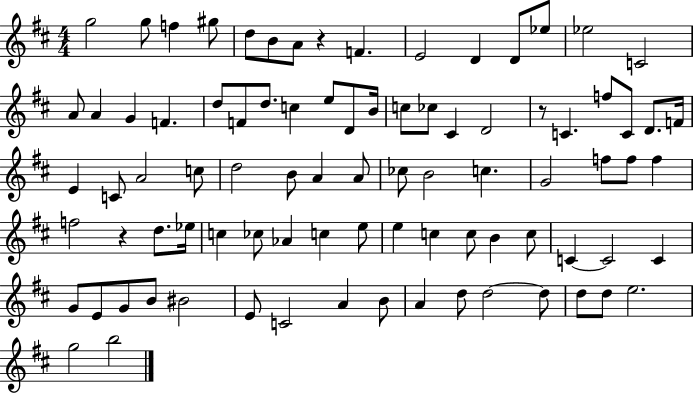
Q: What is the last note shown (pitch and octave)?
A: B5